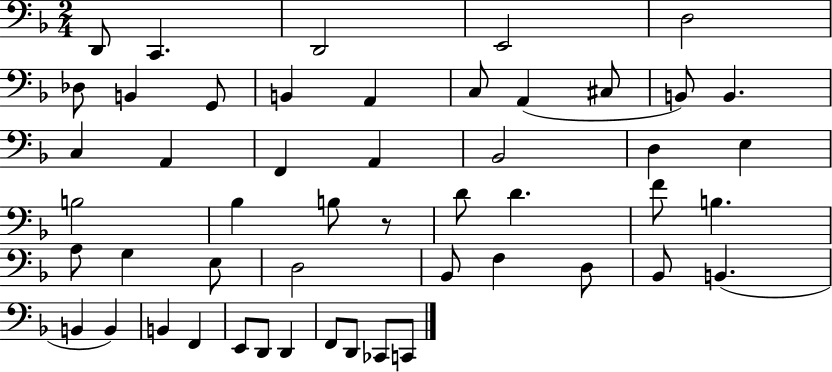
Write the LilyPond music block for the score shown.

{
  \clef bass
  \numericTimeSignature
  \time 2/4
  \key f \major
  d,8 c,4. | d,2 | e,2 | d2 | \break des8 b,4 g,8 | b,4 a,4 | c8 a,4( cis8 | b,8) b,4. | \break c4 a,4 | f,4 a,4 | bes,2 | d4 e4 | \break b2 | bes4 b8 r8 | d'8 d'4. | f'8 b4. | \break a8 g4 e8 | d2 | bes,8 f4 d8 | bes,8 b,4.( | \break b,4 b,4) | b,4 f,4 | e,8 d,8 d,4 | f,8 d,8 ces,8 c,8 | \break \bar "|."
}